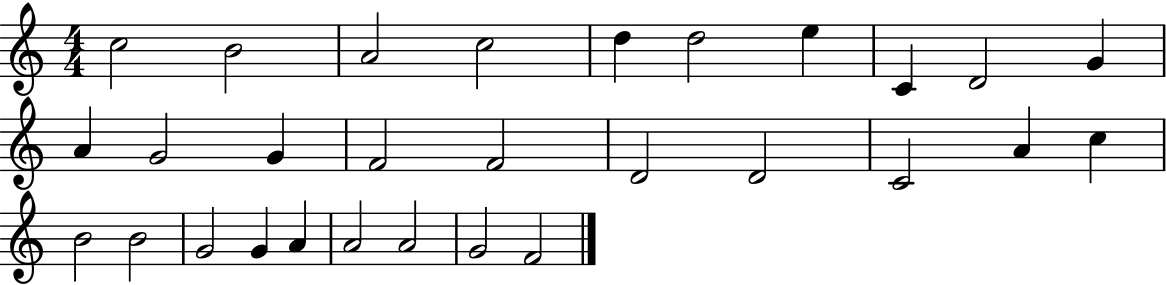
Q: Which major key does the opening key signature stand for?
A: C major